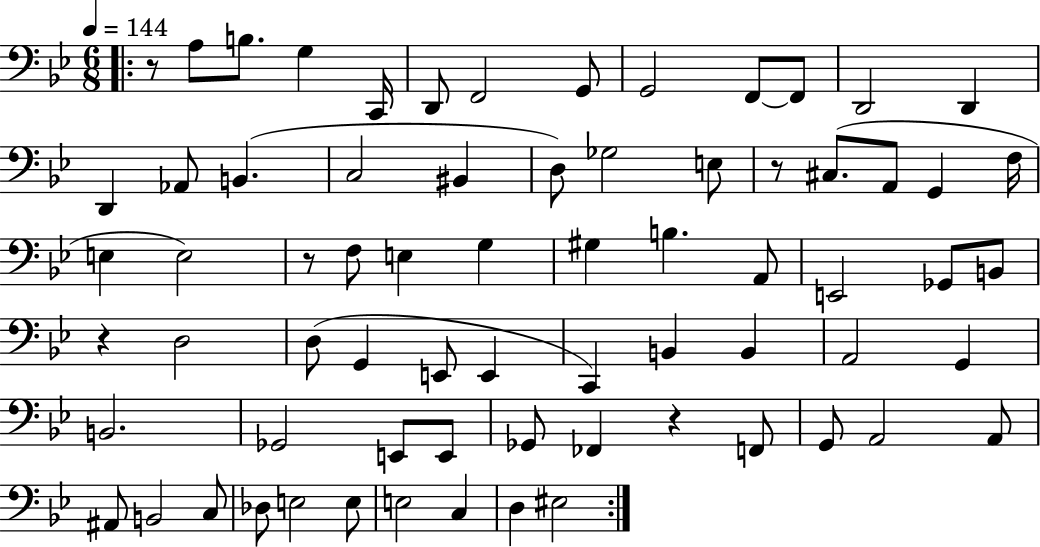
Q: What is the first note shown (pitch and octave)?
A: A3